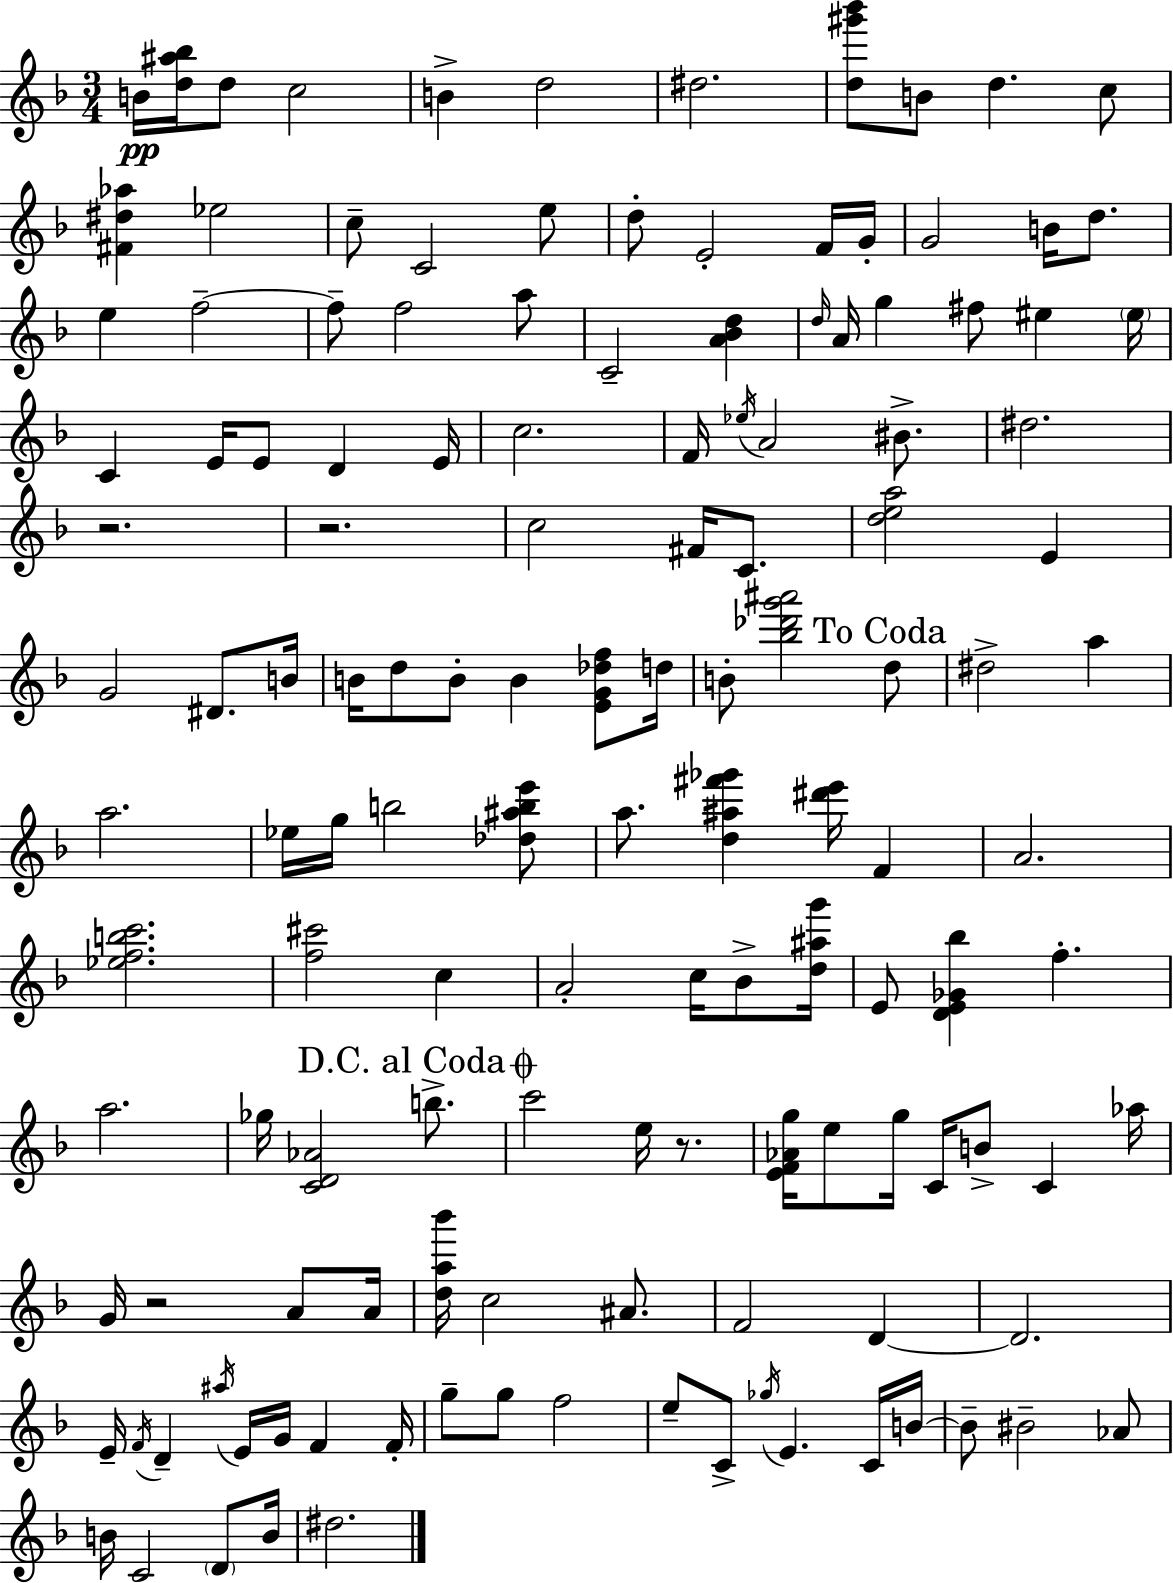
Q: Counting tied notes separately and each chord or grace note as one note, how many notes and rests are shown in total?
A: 137